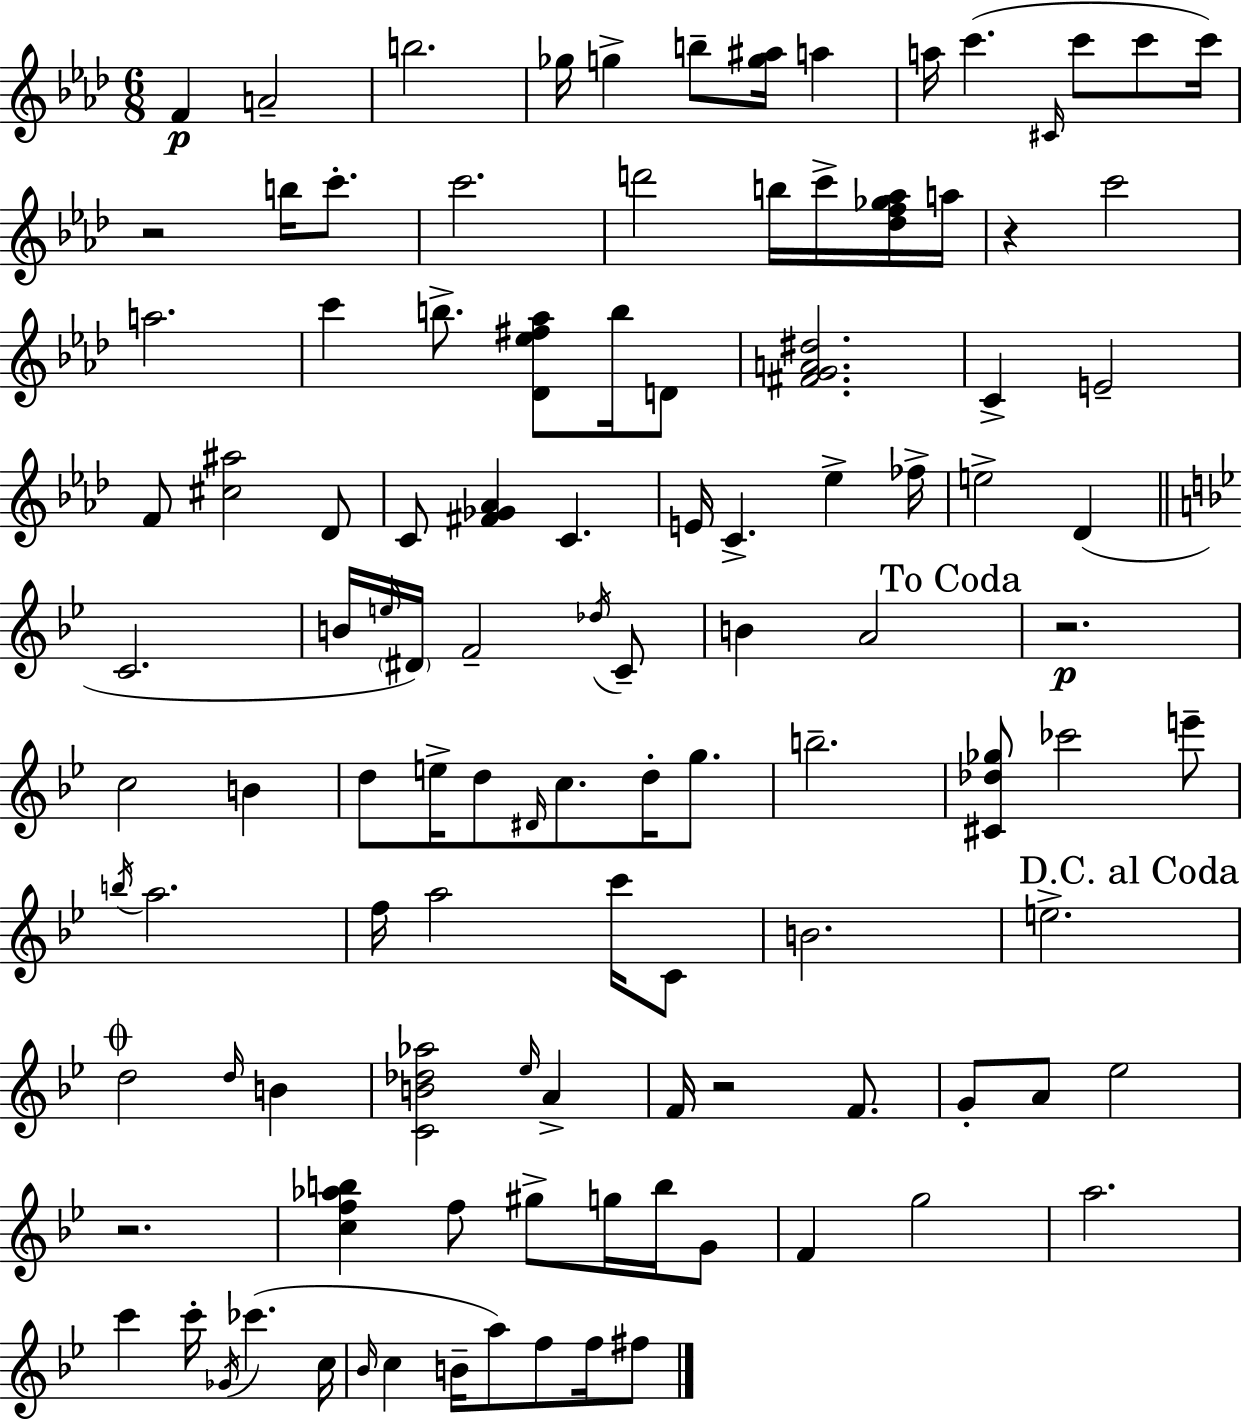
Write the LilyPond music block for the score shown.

{
  \clef treble
  \numericTimeSignature
  \time 6/8
  \key f \minor
  f'4\p a'2-- | b''2. | ges''16 g''4-> b''8-- <g'' ais''>16 a''4 | a''16 c'''4.( \grace { cis'16 } c'''8 c'''8 c'''16) | \break r2 b''16 c'''8.-. | c'''2. | d'''2 b''16 c'''16-> <des'' f'' ges'' aes''>16 a''16 | r4 c'''2 | \break a''2. | c'''4 b''8.-> <des' ees'' fis'' aes''>8 b''16 d'8 | <fis' g' a' dis''>2. | c'4-> e'2-- | \break f'8 <cis'' ais''>2 des'8 | c'8 <fis' ges' aes'>4 c'4. | e'16 c'4.-> ees''4-> fes''16-> | e''2-> des'4( | \break \bar "||" \break \key bes \major c'2. | b'16 \grace { e''16 } \parenthesize dis'16) f'2-- \acciaccatura { des''16 } c'8-- | b'4 a'2 | \once \override Score.RehearsalMark.break-visibility = #begin-of-line-invisible \once \override Score.RehearsalMark.self-alignment-X = #RIGHT \mark "To Coda" r2.\p | \break c''2 b'4 | d''8 e''16-> d''8 \grace { dis'16 } c''8. d''16-. g''8. | b''2.-- | <cis' des'' ges''>8 ces'''2 e'''8-- | \break \acciaccatura { b''16 } a''2. | f''16 a''2 c'''16 c'8 | b'2. | e''2.-> | \break \once \override Score.RehearsalMark.break-visibility = #begin-of-line-invisible \once \override Score.RehearsalMark.self-alignment-X = #RIGHT \mark "D.C. al Coda" <>^\markup { \musicglyph "scripts.coda" } d''2 \grace { d''16 } b'4 | <c' b' des'' aes''>2 \grace { ees''16 } a'4-> | f'16 r2 f'8. | g'8-. a'8 ees''2 | \break r2. | <c'' f'' aes'' b''>4 f''8 gis''8-> g''16 b''16 g'8 | f'4 g''2 | a''2. | \break c'''4 c'''16-. \acciaccatura { ges'16 } ces'''4.( c''16 | \grace { bes'16 } c''4 b'16-- a''8) f''8 f''16 fis''8 | \bar "|."
}